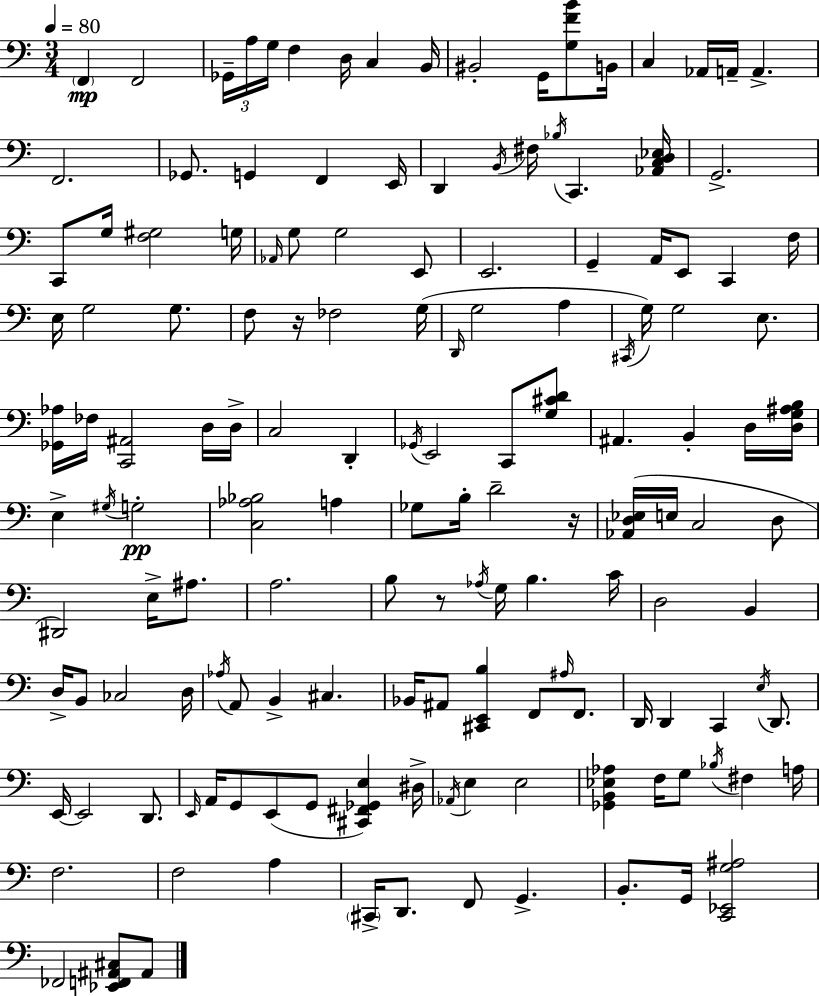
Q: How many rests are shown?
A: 3